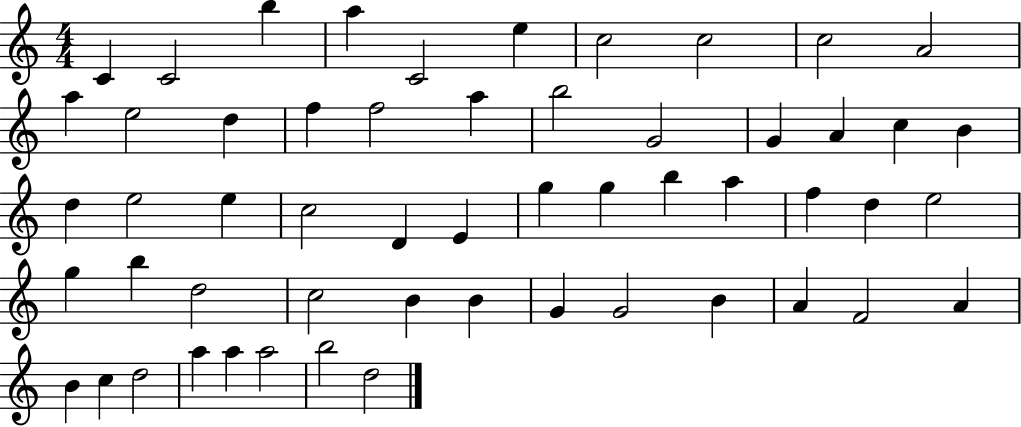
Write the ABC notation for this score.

X:1
T:
M:4/4
L:1/8
K:C
C2 C4 b2 | a2 C4 e2 | c4 c4 | c4 A4 |
a2 e4 d2 | f2 f4 a2 | b4 G4 | G2 A2 c2 B2 |
d2 e4 e2 | c4 D2 E2 | g2 g2 b2 a2 | f2 d2 e4 |
g2 b2 d4 | c4 B2 B2 | G2 G4 B2 | A2 F4 A2 |
B2 c2 d4 | a2 a2 a4 | b4 d4 |]